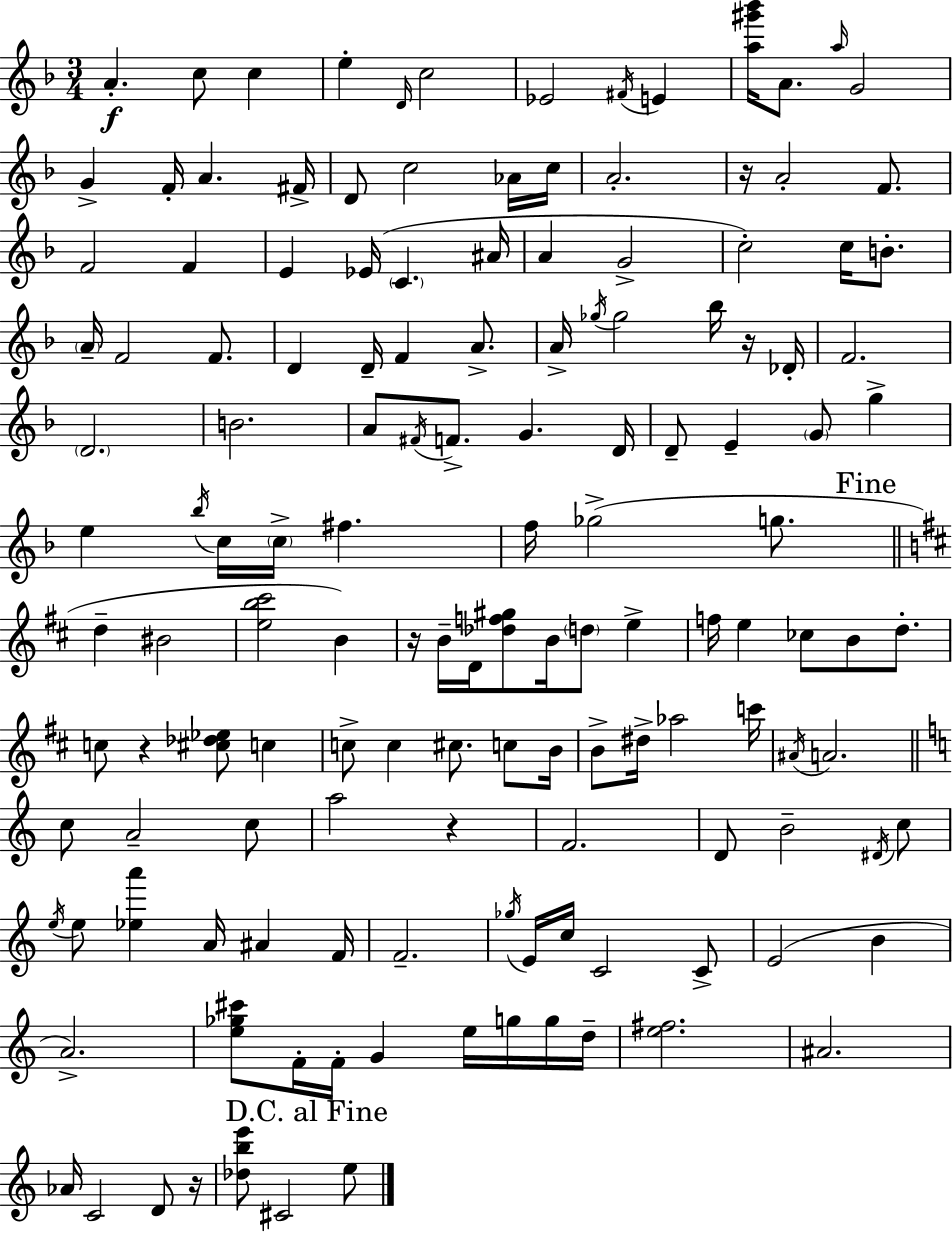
{
  \clef treble
  \numericTimeSignature
  \time 3/4
  \key d \minor
  a'4.-.\f c''8 c''4 | e''4-. \grace { d'16 } c''2 | ees'2 \acciaccatura { fis'16 } e'4 | <a'' gis''' bes'''>16 a'8. \grace { a''16 } g'2 | \break g'4-> f'16-. a'4. fis'16-> | d'8 c''2 aes'16 c''16 | a'2.-. | r16 a'2-. f'8. | \break f'2 f'4 | e'4 ees'16( \parenthesize c'4. ais'16 | a'4 g'2-> | c''2-.) c''16 b'8.-. | \break \parenthesize a'16-- f'2 f'8. | d'4 d'16-- f'4 a'8.-> | a'16-> \acciaccatura { ges''16 } ges''2 bes''16 r16 des'16-. | f'2. | \break \parenthesize d'2. | b'2. | a'8 \acciaccatura { fis'16 } f'8.-> g'4. d'16 | d'8-- e'4-- \parenthesize g'8 g''4-> | \break e''4 \acciaccatura { bes''16 } c''16 \parenthesize c''16-> fis''4. | f''16 ges''2->( g''8. | \once \override Score.RehearsalMark.break-visibility = #begin-of-line-invisible \once \override Score.RehearsalMark.self-alignment-X = #RIGHT \mark "Fine" \bar "||" \break \key b \minor d''4-- bis'2 | <e'' b'' cis'''>2 b'4) | r16 b'16-- d'16 <des'' f'' gis''>8 b'16 \parenthesize d''8 e''4-> | f''16 e''4 ces''8 b'8 d''8.-. | \break c''8 r4 <cis'' des'' ees''>8 c''4 | c''8-> c''4 cis''8. c''8 b'16 | b'8-> dis''16-> aes''2 c'''16 | \acciaccatura { ais'16 } a'2. | \break \bar "||" \break \key c \major c''8 a'2-- c''8 | a''2 r4 | f'2. | d'8 b'2-- \acciaccatura { dis'16 } c''8 | \break \acciaccatura { e''16 } e''8 <ees'' a'''>4 a'16 ais'4 f'16 | f'2.-- | \acciaccatura { ges''16 } e'16 c''16 c'2 c'8-> | e'2( b'4 | \break a'2.->) | <e'' ges'' cis'''>8 f'16-. f'16-. g'4 e''16 g''16 g''16 d''16-- | <e'' fis''>2. | ais'2. | \break aes'16 c'2 d'8 r16 | <des'' b'' e'''>8 cis'2 e''8 | \once \override Score.RehearsalMark.break-visibility = #begin-of-line-invisible \once \override Score.RehearsalMark.self-alignment-X = #RIGHT \mark "D.C. al Fine" \bar "|."
}